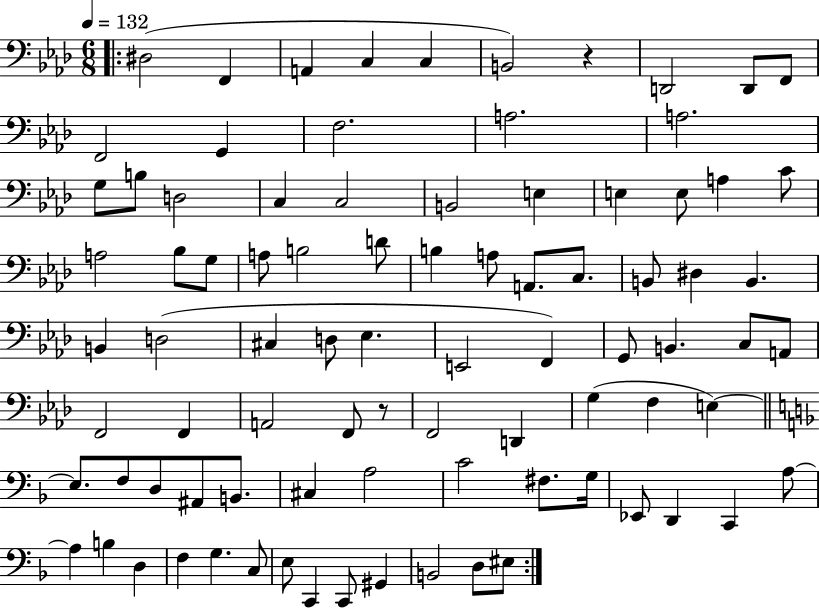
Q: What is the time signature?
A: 6/8